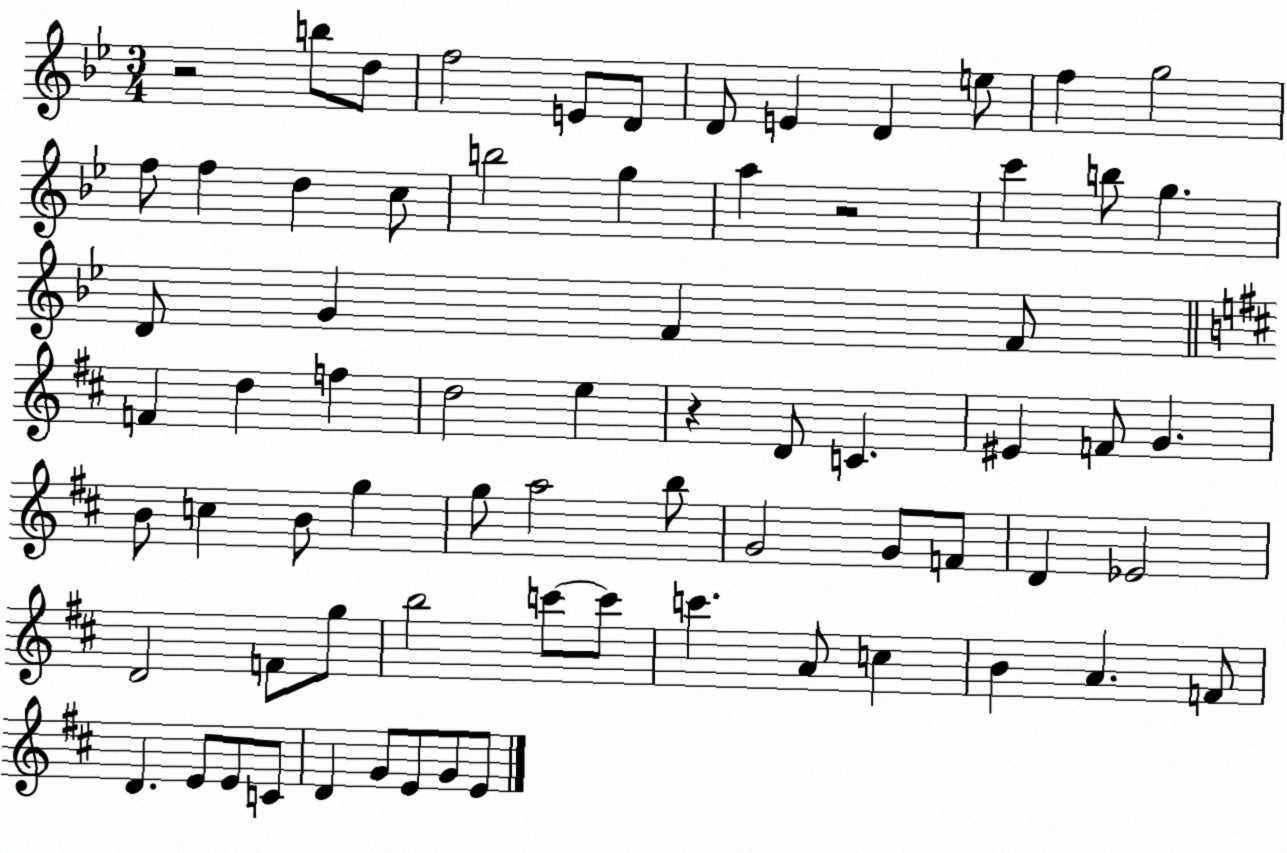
X:1
T:
M:3/4
L:1/8
K:Bb
z4 =b d | f4 =E D | D =E2 D2 =e | f2 g4 |
f f2 d2 c | =b4 g2 | a2 z4 | c'2 =b g3 |
D G2 F2 F ||
K:Bm
=F2 d2 =f2 | d4 e2 | z2 D =C3 | ^E2 =F G3 |
B =c2 B g2 | g a4 b | G4 G =F | D2 _E4 |
D4 =F g | b4 =c'- =c' | =c'3 A =c2 | B2 A3 =F |
D3 E E =C | D2 G E G E |]